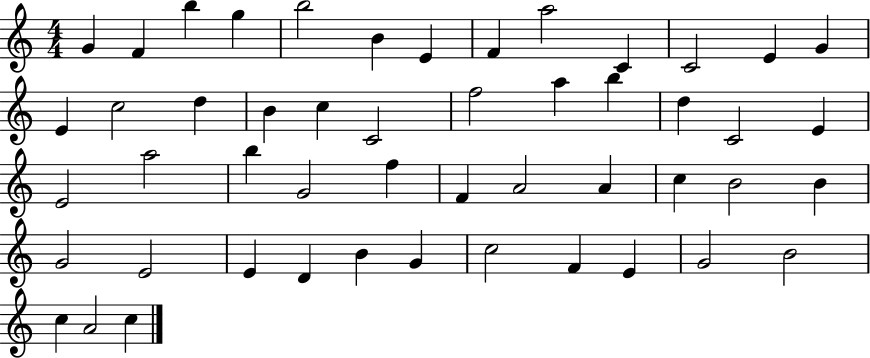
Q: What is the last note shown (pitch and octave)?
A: C5